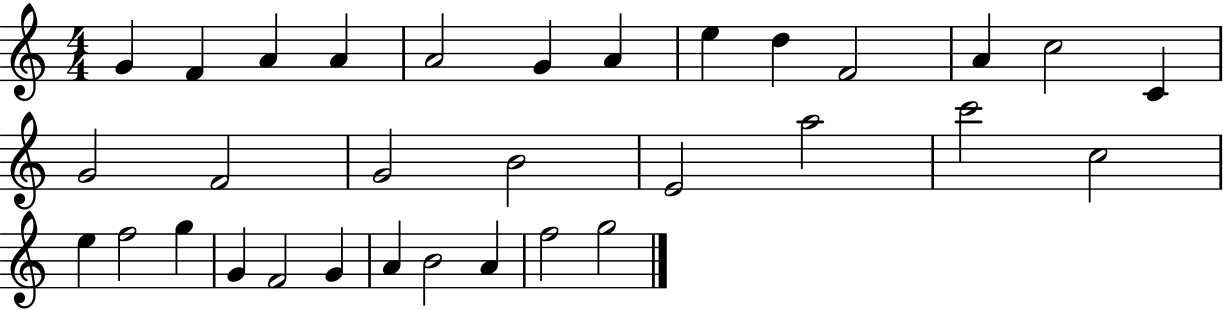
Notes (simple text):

G4/q F4/q A4/q A4/q A4/h G4/q A4/q E5/q D5/q F4/h A4/q C5/h C4/q G4/h F4/h G4/h B4/h E4/h A5/h C6/h C5/h E5/q F5/h G5/q G4/q F4/h G4/q A4/q B4/h A4/q F5/h G5/h